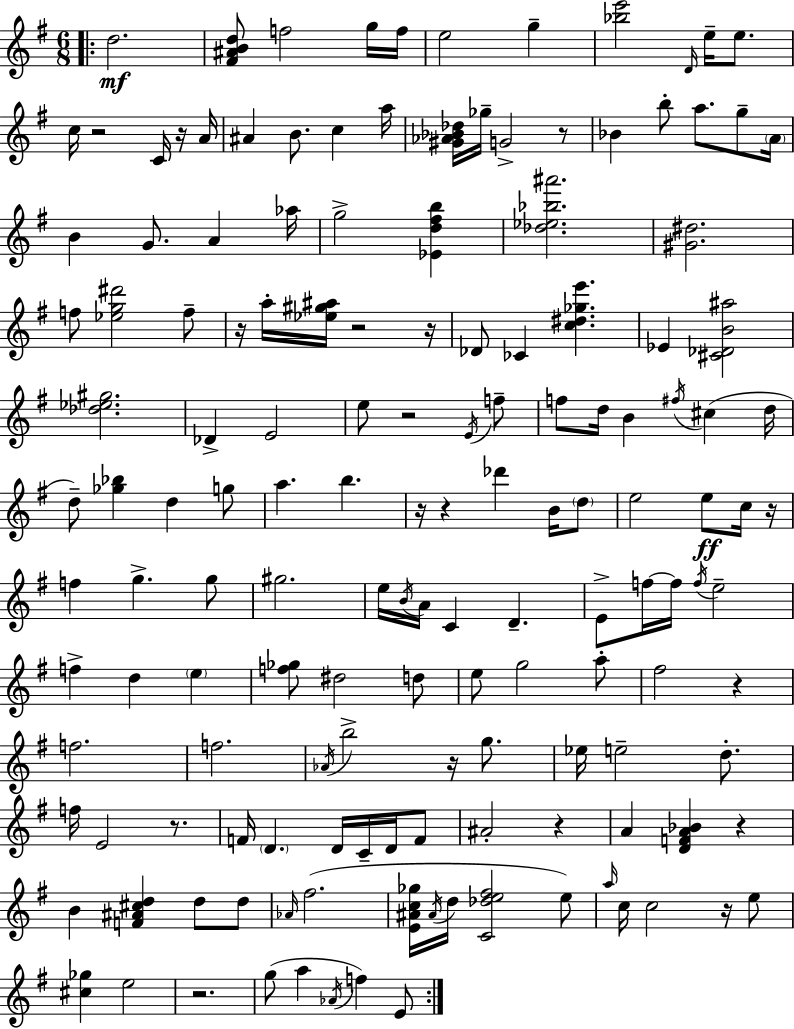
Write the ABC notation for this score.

X:1
T:
M:6/8
L:1/8
K:G
|: !mf!d6 | [F^ABd] =f4 g/2 =f/2 | e4 !tenuto!g2 | [_be']4 {D/2} !tenuto!e/2 e3/2 |
c/2 z4 C/2 z/2 A/2 | ^A2 B3/2 c2 =a/2 | [^G_A_B_d]/2 !tenuto!_g/2 !accent!=G4 z | _B2 .=b a3/2 !tenuto!g A/2 |
B2 G3/2 A2 _a/2 | !accent!g4 [_Edfb]2 | [_d_e_b^a']6 | [^G^d]6 |
=f [_eg^d']4 !tenuto!=f | z/2 .a/2 [_e^g^a]/2 z4 z/2 | _D _C2 [=c^d_ge']3 | _E2 [^C_DB^a]4 |
[_d_e^g]6 | !accent!_D2 E4 | e z4 {/E/2} !tenuto!=f | =f d/2 B2 {/^f/2} (^c2 d/2 |
!tenuto!d) [_g_b]2 d2 =g | a3 b3 | z/2 z2 _d'2 B/2 =d | e4 !ff!e c/2 z/2 |
=f2 !accent!g3 g | ^g6 | e/2 {/B/2} A/2 C2 !tenuto!D3 | !accent!E =f/2- =f/2 {/=f/2} !tenuto!e4 |
!accent!=f2 d2 e2 | [=f_g] ^d4 =d | e g4 .a | f4 z2 |
=f6 | =f6 | {/_A/2} !accent!b4 z/2 g3/2 | _e/2 !tenuto!=e4 .d3/2 |
=f/2 E4 z3/2 | =F/2 D3 D/2 !tenuto!C/2 D/2 =F | .^A4 z2 | A2 [D=FA_B]2 z2 |
B2 [=F^A^cd]2 d d | {_A/2} (f6 | [E^Ac_g]/2 {/^A/2} d/2 [C_def]4 e) | {a/2} c/2 c4 z/2 e |
[^c_g]2 e4 | z6 | (g a2 {/_A/2} =f2) E :|